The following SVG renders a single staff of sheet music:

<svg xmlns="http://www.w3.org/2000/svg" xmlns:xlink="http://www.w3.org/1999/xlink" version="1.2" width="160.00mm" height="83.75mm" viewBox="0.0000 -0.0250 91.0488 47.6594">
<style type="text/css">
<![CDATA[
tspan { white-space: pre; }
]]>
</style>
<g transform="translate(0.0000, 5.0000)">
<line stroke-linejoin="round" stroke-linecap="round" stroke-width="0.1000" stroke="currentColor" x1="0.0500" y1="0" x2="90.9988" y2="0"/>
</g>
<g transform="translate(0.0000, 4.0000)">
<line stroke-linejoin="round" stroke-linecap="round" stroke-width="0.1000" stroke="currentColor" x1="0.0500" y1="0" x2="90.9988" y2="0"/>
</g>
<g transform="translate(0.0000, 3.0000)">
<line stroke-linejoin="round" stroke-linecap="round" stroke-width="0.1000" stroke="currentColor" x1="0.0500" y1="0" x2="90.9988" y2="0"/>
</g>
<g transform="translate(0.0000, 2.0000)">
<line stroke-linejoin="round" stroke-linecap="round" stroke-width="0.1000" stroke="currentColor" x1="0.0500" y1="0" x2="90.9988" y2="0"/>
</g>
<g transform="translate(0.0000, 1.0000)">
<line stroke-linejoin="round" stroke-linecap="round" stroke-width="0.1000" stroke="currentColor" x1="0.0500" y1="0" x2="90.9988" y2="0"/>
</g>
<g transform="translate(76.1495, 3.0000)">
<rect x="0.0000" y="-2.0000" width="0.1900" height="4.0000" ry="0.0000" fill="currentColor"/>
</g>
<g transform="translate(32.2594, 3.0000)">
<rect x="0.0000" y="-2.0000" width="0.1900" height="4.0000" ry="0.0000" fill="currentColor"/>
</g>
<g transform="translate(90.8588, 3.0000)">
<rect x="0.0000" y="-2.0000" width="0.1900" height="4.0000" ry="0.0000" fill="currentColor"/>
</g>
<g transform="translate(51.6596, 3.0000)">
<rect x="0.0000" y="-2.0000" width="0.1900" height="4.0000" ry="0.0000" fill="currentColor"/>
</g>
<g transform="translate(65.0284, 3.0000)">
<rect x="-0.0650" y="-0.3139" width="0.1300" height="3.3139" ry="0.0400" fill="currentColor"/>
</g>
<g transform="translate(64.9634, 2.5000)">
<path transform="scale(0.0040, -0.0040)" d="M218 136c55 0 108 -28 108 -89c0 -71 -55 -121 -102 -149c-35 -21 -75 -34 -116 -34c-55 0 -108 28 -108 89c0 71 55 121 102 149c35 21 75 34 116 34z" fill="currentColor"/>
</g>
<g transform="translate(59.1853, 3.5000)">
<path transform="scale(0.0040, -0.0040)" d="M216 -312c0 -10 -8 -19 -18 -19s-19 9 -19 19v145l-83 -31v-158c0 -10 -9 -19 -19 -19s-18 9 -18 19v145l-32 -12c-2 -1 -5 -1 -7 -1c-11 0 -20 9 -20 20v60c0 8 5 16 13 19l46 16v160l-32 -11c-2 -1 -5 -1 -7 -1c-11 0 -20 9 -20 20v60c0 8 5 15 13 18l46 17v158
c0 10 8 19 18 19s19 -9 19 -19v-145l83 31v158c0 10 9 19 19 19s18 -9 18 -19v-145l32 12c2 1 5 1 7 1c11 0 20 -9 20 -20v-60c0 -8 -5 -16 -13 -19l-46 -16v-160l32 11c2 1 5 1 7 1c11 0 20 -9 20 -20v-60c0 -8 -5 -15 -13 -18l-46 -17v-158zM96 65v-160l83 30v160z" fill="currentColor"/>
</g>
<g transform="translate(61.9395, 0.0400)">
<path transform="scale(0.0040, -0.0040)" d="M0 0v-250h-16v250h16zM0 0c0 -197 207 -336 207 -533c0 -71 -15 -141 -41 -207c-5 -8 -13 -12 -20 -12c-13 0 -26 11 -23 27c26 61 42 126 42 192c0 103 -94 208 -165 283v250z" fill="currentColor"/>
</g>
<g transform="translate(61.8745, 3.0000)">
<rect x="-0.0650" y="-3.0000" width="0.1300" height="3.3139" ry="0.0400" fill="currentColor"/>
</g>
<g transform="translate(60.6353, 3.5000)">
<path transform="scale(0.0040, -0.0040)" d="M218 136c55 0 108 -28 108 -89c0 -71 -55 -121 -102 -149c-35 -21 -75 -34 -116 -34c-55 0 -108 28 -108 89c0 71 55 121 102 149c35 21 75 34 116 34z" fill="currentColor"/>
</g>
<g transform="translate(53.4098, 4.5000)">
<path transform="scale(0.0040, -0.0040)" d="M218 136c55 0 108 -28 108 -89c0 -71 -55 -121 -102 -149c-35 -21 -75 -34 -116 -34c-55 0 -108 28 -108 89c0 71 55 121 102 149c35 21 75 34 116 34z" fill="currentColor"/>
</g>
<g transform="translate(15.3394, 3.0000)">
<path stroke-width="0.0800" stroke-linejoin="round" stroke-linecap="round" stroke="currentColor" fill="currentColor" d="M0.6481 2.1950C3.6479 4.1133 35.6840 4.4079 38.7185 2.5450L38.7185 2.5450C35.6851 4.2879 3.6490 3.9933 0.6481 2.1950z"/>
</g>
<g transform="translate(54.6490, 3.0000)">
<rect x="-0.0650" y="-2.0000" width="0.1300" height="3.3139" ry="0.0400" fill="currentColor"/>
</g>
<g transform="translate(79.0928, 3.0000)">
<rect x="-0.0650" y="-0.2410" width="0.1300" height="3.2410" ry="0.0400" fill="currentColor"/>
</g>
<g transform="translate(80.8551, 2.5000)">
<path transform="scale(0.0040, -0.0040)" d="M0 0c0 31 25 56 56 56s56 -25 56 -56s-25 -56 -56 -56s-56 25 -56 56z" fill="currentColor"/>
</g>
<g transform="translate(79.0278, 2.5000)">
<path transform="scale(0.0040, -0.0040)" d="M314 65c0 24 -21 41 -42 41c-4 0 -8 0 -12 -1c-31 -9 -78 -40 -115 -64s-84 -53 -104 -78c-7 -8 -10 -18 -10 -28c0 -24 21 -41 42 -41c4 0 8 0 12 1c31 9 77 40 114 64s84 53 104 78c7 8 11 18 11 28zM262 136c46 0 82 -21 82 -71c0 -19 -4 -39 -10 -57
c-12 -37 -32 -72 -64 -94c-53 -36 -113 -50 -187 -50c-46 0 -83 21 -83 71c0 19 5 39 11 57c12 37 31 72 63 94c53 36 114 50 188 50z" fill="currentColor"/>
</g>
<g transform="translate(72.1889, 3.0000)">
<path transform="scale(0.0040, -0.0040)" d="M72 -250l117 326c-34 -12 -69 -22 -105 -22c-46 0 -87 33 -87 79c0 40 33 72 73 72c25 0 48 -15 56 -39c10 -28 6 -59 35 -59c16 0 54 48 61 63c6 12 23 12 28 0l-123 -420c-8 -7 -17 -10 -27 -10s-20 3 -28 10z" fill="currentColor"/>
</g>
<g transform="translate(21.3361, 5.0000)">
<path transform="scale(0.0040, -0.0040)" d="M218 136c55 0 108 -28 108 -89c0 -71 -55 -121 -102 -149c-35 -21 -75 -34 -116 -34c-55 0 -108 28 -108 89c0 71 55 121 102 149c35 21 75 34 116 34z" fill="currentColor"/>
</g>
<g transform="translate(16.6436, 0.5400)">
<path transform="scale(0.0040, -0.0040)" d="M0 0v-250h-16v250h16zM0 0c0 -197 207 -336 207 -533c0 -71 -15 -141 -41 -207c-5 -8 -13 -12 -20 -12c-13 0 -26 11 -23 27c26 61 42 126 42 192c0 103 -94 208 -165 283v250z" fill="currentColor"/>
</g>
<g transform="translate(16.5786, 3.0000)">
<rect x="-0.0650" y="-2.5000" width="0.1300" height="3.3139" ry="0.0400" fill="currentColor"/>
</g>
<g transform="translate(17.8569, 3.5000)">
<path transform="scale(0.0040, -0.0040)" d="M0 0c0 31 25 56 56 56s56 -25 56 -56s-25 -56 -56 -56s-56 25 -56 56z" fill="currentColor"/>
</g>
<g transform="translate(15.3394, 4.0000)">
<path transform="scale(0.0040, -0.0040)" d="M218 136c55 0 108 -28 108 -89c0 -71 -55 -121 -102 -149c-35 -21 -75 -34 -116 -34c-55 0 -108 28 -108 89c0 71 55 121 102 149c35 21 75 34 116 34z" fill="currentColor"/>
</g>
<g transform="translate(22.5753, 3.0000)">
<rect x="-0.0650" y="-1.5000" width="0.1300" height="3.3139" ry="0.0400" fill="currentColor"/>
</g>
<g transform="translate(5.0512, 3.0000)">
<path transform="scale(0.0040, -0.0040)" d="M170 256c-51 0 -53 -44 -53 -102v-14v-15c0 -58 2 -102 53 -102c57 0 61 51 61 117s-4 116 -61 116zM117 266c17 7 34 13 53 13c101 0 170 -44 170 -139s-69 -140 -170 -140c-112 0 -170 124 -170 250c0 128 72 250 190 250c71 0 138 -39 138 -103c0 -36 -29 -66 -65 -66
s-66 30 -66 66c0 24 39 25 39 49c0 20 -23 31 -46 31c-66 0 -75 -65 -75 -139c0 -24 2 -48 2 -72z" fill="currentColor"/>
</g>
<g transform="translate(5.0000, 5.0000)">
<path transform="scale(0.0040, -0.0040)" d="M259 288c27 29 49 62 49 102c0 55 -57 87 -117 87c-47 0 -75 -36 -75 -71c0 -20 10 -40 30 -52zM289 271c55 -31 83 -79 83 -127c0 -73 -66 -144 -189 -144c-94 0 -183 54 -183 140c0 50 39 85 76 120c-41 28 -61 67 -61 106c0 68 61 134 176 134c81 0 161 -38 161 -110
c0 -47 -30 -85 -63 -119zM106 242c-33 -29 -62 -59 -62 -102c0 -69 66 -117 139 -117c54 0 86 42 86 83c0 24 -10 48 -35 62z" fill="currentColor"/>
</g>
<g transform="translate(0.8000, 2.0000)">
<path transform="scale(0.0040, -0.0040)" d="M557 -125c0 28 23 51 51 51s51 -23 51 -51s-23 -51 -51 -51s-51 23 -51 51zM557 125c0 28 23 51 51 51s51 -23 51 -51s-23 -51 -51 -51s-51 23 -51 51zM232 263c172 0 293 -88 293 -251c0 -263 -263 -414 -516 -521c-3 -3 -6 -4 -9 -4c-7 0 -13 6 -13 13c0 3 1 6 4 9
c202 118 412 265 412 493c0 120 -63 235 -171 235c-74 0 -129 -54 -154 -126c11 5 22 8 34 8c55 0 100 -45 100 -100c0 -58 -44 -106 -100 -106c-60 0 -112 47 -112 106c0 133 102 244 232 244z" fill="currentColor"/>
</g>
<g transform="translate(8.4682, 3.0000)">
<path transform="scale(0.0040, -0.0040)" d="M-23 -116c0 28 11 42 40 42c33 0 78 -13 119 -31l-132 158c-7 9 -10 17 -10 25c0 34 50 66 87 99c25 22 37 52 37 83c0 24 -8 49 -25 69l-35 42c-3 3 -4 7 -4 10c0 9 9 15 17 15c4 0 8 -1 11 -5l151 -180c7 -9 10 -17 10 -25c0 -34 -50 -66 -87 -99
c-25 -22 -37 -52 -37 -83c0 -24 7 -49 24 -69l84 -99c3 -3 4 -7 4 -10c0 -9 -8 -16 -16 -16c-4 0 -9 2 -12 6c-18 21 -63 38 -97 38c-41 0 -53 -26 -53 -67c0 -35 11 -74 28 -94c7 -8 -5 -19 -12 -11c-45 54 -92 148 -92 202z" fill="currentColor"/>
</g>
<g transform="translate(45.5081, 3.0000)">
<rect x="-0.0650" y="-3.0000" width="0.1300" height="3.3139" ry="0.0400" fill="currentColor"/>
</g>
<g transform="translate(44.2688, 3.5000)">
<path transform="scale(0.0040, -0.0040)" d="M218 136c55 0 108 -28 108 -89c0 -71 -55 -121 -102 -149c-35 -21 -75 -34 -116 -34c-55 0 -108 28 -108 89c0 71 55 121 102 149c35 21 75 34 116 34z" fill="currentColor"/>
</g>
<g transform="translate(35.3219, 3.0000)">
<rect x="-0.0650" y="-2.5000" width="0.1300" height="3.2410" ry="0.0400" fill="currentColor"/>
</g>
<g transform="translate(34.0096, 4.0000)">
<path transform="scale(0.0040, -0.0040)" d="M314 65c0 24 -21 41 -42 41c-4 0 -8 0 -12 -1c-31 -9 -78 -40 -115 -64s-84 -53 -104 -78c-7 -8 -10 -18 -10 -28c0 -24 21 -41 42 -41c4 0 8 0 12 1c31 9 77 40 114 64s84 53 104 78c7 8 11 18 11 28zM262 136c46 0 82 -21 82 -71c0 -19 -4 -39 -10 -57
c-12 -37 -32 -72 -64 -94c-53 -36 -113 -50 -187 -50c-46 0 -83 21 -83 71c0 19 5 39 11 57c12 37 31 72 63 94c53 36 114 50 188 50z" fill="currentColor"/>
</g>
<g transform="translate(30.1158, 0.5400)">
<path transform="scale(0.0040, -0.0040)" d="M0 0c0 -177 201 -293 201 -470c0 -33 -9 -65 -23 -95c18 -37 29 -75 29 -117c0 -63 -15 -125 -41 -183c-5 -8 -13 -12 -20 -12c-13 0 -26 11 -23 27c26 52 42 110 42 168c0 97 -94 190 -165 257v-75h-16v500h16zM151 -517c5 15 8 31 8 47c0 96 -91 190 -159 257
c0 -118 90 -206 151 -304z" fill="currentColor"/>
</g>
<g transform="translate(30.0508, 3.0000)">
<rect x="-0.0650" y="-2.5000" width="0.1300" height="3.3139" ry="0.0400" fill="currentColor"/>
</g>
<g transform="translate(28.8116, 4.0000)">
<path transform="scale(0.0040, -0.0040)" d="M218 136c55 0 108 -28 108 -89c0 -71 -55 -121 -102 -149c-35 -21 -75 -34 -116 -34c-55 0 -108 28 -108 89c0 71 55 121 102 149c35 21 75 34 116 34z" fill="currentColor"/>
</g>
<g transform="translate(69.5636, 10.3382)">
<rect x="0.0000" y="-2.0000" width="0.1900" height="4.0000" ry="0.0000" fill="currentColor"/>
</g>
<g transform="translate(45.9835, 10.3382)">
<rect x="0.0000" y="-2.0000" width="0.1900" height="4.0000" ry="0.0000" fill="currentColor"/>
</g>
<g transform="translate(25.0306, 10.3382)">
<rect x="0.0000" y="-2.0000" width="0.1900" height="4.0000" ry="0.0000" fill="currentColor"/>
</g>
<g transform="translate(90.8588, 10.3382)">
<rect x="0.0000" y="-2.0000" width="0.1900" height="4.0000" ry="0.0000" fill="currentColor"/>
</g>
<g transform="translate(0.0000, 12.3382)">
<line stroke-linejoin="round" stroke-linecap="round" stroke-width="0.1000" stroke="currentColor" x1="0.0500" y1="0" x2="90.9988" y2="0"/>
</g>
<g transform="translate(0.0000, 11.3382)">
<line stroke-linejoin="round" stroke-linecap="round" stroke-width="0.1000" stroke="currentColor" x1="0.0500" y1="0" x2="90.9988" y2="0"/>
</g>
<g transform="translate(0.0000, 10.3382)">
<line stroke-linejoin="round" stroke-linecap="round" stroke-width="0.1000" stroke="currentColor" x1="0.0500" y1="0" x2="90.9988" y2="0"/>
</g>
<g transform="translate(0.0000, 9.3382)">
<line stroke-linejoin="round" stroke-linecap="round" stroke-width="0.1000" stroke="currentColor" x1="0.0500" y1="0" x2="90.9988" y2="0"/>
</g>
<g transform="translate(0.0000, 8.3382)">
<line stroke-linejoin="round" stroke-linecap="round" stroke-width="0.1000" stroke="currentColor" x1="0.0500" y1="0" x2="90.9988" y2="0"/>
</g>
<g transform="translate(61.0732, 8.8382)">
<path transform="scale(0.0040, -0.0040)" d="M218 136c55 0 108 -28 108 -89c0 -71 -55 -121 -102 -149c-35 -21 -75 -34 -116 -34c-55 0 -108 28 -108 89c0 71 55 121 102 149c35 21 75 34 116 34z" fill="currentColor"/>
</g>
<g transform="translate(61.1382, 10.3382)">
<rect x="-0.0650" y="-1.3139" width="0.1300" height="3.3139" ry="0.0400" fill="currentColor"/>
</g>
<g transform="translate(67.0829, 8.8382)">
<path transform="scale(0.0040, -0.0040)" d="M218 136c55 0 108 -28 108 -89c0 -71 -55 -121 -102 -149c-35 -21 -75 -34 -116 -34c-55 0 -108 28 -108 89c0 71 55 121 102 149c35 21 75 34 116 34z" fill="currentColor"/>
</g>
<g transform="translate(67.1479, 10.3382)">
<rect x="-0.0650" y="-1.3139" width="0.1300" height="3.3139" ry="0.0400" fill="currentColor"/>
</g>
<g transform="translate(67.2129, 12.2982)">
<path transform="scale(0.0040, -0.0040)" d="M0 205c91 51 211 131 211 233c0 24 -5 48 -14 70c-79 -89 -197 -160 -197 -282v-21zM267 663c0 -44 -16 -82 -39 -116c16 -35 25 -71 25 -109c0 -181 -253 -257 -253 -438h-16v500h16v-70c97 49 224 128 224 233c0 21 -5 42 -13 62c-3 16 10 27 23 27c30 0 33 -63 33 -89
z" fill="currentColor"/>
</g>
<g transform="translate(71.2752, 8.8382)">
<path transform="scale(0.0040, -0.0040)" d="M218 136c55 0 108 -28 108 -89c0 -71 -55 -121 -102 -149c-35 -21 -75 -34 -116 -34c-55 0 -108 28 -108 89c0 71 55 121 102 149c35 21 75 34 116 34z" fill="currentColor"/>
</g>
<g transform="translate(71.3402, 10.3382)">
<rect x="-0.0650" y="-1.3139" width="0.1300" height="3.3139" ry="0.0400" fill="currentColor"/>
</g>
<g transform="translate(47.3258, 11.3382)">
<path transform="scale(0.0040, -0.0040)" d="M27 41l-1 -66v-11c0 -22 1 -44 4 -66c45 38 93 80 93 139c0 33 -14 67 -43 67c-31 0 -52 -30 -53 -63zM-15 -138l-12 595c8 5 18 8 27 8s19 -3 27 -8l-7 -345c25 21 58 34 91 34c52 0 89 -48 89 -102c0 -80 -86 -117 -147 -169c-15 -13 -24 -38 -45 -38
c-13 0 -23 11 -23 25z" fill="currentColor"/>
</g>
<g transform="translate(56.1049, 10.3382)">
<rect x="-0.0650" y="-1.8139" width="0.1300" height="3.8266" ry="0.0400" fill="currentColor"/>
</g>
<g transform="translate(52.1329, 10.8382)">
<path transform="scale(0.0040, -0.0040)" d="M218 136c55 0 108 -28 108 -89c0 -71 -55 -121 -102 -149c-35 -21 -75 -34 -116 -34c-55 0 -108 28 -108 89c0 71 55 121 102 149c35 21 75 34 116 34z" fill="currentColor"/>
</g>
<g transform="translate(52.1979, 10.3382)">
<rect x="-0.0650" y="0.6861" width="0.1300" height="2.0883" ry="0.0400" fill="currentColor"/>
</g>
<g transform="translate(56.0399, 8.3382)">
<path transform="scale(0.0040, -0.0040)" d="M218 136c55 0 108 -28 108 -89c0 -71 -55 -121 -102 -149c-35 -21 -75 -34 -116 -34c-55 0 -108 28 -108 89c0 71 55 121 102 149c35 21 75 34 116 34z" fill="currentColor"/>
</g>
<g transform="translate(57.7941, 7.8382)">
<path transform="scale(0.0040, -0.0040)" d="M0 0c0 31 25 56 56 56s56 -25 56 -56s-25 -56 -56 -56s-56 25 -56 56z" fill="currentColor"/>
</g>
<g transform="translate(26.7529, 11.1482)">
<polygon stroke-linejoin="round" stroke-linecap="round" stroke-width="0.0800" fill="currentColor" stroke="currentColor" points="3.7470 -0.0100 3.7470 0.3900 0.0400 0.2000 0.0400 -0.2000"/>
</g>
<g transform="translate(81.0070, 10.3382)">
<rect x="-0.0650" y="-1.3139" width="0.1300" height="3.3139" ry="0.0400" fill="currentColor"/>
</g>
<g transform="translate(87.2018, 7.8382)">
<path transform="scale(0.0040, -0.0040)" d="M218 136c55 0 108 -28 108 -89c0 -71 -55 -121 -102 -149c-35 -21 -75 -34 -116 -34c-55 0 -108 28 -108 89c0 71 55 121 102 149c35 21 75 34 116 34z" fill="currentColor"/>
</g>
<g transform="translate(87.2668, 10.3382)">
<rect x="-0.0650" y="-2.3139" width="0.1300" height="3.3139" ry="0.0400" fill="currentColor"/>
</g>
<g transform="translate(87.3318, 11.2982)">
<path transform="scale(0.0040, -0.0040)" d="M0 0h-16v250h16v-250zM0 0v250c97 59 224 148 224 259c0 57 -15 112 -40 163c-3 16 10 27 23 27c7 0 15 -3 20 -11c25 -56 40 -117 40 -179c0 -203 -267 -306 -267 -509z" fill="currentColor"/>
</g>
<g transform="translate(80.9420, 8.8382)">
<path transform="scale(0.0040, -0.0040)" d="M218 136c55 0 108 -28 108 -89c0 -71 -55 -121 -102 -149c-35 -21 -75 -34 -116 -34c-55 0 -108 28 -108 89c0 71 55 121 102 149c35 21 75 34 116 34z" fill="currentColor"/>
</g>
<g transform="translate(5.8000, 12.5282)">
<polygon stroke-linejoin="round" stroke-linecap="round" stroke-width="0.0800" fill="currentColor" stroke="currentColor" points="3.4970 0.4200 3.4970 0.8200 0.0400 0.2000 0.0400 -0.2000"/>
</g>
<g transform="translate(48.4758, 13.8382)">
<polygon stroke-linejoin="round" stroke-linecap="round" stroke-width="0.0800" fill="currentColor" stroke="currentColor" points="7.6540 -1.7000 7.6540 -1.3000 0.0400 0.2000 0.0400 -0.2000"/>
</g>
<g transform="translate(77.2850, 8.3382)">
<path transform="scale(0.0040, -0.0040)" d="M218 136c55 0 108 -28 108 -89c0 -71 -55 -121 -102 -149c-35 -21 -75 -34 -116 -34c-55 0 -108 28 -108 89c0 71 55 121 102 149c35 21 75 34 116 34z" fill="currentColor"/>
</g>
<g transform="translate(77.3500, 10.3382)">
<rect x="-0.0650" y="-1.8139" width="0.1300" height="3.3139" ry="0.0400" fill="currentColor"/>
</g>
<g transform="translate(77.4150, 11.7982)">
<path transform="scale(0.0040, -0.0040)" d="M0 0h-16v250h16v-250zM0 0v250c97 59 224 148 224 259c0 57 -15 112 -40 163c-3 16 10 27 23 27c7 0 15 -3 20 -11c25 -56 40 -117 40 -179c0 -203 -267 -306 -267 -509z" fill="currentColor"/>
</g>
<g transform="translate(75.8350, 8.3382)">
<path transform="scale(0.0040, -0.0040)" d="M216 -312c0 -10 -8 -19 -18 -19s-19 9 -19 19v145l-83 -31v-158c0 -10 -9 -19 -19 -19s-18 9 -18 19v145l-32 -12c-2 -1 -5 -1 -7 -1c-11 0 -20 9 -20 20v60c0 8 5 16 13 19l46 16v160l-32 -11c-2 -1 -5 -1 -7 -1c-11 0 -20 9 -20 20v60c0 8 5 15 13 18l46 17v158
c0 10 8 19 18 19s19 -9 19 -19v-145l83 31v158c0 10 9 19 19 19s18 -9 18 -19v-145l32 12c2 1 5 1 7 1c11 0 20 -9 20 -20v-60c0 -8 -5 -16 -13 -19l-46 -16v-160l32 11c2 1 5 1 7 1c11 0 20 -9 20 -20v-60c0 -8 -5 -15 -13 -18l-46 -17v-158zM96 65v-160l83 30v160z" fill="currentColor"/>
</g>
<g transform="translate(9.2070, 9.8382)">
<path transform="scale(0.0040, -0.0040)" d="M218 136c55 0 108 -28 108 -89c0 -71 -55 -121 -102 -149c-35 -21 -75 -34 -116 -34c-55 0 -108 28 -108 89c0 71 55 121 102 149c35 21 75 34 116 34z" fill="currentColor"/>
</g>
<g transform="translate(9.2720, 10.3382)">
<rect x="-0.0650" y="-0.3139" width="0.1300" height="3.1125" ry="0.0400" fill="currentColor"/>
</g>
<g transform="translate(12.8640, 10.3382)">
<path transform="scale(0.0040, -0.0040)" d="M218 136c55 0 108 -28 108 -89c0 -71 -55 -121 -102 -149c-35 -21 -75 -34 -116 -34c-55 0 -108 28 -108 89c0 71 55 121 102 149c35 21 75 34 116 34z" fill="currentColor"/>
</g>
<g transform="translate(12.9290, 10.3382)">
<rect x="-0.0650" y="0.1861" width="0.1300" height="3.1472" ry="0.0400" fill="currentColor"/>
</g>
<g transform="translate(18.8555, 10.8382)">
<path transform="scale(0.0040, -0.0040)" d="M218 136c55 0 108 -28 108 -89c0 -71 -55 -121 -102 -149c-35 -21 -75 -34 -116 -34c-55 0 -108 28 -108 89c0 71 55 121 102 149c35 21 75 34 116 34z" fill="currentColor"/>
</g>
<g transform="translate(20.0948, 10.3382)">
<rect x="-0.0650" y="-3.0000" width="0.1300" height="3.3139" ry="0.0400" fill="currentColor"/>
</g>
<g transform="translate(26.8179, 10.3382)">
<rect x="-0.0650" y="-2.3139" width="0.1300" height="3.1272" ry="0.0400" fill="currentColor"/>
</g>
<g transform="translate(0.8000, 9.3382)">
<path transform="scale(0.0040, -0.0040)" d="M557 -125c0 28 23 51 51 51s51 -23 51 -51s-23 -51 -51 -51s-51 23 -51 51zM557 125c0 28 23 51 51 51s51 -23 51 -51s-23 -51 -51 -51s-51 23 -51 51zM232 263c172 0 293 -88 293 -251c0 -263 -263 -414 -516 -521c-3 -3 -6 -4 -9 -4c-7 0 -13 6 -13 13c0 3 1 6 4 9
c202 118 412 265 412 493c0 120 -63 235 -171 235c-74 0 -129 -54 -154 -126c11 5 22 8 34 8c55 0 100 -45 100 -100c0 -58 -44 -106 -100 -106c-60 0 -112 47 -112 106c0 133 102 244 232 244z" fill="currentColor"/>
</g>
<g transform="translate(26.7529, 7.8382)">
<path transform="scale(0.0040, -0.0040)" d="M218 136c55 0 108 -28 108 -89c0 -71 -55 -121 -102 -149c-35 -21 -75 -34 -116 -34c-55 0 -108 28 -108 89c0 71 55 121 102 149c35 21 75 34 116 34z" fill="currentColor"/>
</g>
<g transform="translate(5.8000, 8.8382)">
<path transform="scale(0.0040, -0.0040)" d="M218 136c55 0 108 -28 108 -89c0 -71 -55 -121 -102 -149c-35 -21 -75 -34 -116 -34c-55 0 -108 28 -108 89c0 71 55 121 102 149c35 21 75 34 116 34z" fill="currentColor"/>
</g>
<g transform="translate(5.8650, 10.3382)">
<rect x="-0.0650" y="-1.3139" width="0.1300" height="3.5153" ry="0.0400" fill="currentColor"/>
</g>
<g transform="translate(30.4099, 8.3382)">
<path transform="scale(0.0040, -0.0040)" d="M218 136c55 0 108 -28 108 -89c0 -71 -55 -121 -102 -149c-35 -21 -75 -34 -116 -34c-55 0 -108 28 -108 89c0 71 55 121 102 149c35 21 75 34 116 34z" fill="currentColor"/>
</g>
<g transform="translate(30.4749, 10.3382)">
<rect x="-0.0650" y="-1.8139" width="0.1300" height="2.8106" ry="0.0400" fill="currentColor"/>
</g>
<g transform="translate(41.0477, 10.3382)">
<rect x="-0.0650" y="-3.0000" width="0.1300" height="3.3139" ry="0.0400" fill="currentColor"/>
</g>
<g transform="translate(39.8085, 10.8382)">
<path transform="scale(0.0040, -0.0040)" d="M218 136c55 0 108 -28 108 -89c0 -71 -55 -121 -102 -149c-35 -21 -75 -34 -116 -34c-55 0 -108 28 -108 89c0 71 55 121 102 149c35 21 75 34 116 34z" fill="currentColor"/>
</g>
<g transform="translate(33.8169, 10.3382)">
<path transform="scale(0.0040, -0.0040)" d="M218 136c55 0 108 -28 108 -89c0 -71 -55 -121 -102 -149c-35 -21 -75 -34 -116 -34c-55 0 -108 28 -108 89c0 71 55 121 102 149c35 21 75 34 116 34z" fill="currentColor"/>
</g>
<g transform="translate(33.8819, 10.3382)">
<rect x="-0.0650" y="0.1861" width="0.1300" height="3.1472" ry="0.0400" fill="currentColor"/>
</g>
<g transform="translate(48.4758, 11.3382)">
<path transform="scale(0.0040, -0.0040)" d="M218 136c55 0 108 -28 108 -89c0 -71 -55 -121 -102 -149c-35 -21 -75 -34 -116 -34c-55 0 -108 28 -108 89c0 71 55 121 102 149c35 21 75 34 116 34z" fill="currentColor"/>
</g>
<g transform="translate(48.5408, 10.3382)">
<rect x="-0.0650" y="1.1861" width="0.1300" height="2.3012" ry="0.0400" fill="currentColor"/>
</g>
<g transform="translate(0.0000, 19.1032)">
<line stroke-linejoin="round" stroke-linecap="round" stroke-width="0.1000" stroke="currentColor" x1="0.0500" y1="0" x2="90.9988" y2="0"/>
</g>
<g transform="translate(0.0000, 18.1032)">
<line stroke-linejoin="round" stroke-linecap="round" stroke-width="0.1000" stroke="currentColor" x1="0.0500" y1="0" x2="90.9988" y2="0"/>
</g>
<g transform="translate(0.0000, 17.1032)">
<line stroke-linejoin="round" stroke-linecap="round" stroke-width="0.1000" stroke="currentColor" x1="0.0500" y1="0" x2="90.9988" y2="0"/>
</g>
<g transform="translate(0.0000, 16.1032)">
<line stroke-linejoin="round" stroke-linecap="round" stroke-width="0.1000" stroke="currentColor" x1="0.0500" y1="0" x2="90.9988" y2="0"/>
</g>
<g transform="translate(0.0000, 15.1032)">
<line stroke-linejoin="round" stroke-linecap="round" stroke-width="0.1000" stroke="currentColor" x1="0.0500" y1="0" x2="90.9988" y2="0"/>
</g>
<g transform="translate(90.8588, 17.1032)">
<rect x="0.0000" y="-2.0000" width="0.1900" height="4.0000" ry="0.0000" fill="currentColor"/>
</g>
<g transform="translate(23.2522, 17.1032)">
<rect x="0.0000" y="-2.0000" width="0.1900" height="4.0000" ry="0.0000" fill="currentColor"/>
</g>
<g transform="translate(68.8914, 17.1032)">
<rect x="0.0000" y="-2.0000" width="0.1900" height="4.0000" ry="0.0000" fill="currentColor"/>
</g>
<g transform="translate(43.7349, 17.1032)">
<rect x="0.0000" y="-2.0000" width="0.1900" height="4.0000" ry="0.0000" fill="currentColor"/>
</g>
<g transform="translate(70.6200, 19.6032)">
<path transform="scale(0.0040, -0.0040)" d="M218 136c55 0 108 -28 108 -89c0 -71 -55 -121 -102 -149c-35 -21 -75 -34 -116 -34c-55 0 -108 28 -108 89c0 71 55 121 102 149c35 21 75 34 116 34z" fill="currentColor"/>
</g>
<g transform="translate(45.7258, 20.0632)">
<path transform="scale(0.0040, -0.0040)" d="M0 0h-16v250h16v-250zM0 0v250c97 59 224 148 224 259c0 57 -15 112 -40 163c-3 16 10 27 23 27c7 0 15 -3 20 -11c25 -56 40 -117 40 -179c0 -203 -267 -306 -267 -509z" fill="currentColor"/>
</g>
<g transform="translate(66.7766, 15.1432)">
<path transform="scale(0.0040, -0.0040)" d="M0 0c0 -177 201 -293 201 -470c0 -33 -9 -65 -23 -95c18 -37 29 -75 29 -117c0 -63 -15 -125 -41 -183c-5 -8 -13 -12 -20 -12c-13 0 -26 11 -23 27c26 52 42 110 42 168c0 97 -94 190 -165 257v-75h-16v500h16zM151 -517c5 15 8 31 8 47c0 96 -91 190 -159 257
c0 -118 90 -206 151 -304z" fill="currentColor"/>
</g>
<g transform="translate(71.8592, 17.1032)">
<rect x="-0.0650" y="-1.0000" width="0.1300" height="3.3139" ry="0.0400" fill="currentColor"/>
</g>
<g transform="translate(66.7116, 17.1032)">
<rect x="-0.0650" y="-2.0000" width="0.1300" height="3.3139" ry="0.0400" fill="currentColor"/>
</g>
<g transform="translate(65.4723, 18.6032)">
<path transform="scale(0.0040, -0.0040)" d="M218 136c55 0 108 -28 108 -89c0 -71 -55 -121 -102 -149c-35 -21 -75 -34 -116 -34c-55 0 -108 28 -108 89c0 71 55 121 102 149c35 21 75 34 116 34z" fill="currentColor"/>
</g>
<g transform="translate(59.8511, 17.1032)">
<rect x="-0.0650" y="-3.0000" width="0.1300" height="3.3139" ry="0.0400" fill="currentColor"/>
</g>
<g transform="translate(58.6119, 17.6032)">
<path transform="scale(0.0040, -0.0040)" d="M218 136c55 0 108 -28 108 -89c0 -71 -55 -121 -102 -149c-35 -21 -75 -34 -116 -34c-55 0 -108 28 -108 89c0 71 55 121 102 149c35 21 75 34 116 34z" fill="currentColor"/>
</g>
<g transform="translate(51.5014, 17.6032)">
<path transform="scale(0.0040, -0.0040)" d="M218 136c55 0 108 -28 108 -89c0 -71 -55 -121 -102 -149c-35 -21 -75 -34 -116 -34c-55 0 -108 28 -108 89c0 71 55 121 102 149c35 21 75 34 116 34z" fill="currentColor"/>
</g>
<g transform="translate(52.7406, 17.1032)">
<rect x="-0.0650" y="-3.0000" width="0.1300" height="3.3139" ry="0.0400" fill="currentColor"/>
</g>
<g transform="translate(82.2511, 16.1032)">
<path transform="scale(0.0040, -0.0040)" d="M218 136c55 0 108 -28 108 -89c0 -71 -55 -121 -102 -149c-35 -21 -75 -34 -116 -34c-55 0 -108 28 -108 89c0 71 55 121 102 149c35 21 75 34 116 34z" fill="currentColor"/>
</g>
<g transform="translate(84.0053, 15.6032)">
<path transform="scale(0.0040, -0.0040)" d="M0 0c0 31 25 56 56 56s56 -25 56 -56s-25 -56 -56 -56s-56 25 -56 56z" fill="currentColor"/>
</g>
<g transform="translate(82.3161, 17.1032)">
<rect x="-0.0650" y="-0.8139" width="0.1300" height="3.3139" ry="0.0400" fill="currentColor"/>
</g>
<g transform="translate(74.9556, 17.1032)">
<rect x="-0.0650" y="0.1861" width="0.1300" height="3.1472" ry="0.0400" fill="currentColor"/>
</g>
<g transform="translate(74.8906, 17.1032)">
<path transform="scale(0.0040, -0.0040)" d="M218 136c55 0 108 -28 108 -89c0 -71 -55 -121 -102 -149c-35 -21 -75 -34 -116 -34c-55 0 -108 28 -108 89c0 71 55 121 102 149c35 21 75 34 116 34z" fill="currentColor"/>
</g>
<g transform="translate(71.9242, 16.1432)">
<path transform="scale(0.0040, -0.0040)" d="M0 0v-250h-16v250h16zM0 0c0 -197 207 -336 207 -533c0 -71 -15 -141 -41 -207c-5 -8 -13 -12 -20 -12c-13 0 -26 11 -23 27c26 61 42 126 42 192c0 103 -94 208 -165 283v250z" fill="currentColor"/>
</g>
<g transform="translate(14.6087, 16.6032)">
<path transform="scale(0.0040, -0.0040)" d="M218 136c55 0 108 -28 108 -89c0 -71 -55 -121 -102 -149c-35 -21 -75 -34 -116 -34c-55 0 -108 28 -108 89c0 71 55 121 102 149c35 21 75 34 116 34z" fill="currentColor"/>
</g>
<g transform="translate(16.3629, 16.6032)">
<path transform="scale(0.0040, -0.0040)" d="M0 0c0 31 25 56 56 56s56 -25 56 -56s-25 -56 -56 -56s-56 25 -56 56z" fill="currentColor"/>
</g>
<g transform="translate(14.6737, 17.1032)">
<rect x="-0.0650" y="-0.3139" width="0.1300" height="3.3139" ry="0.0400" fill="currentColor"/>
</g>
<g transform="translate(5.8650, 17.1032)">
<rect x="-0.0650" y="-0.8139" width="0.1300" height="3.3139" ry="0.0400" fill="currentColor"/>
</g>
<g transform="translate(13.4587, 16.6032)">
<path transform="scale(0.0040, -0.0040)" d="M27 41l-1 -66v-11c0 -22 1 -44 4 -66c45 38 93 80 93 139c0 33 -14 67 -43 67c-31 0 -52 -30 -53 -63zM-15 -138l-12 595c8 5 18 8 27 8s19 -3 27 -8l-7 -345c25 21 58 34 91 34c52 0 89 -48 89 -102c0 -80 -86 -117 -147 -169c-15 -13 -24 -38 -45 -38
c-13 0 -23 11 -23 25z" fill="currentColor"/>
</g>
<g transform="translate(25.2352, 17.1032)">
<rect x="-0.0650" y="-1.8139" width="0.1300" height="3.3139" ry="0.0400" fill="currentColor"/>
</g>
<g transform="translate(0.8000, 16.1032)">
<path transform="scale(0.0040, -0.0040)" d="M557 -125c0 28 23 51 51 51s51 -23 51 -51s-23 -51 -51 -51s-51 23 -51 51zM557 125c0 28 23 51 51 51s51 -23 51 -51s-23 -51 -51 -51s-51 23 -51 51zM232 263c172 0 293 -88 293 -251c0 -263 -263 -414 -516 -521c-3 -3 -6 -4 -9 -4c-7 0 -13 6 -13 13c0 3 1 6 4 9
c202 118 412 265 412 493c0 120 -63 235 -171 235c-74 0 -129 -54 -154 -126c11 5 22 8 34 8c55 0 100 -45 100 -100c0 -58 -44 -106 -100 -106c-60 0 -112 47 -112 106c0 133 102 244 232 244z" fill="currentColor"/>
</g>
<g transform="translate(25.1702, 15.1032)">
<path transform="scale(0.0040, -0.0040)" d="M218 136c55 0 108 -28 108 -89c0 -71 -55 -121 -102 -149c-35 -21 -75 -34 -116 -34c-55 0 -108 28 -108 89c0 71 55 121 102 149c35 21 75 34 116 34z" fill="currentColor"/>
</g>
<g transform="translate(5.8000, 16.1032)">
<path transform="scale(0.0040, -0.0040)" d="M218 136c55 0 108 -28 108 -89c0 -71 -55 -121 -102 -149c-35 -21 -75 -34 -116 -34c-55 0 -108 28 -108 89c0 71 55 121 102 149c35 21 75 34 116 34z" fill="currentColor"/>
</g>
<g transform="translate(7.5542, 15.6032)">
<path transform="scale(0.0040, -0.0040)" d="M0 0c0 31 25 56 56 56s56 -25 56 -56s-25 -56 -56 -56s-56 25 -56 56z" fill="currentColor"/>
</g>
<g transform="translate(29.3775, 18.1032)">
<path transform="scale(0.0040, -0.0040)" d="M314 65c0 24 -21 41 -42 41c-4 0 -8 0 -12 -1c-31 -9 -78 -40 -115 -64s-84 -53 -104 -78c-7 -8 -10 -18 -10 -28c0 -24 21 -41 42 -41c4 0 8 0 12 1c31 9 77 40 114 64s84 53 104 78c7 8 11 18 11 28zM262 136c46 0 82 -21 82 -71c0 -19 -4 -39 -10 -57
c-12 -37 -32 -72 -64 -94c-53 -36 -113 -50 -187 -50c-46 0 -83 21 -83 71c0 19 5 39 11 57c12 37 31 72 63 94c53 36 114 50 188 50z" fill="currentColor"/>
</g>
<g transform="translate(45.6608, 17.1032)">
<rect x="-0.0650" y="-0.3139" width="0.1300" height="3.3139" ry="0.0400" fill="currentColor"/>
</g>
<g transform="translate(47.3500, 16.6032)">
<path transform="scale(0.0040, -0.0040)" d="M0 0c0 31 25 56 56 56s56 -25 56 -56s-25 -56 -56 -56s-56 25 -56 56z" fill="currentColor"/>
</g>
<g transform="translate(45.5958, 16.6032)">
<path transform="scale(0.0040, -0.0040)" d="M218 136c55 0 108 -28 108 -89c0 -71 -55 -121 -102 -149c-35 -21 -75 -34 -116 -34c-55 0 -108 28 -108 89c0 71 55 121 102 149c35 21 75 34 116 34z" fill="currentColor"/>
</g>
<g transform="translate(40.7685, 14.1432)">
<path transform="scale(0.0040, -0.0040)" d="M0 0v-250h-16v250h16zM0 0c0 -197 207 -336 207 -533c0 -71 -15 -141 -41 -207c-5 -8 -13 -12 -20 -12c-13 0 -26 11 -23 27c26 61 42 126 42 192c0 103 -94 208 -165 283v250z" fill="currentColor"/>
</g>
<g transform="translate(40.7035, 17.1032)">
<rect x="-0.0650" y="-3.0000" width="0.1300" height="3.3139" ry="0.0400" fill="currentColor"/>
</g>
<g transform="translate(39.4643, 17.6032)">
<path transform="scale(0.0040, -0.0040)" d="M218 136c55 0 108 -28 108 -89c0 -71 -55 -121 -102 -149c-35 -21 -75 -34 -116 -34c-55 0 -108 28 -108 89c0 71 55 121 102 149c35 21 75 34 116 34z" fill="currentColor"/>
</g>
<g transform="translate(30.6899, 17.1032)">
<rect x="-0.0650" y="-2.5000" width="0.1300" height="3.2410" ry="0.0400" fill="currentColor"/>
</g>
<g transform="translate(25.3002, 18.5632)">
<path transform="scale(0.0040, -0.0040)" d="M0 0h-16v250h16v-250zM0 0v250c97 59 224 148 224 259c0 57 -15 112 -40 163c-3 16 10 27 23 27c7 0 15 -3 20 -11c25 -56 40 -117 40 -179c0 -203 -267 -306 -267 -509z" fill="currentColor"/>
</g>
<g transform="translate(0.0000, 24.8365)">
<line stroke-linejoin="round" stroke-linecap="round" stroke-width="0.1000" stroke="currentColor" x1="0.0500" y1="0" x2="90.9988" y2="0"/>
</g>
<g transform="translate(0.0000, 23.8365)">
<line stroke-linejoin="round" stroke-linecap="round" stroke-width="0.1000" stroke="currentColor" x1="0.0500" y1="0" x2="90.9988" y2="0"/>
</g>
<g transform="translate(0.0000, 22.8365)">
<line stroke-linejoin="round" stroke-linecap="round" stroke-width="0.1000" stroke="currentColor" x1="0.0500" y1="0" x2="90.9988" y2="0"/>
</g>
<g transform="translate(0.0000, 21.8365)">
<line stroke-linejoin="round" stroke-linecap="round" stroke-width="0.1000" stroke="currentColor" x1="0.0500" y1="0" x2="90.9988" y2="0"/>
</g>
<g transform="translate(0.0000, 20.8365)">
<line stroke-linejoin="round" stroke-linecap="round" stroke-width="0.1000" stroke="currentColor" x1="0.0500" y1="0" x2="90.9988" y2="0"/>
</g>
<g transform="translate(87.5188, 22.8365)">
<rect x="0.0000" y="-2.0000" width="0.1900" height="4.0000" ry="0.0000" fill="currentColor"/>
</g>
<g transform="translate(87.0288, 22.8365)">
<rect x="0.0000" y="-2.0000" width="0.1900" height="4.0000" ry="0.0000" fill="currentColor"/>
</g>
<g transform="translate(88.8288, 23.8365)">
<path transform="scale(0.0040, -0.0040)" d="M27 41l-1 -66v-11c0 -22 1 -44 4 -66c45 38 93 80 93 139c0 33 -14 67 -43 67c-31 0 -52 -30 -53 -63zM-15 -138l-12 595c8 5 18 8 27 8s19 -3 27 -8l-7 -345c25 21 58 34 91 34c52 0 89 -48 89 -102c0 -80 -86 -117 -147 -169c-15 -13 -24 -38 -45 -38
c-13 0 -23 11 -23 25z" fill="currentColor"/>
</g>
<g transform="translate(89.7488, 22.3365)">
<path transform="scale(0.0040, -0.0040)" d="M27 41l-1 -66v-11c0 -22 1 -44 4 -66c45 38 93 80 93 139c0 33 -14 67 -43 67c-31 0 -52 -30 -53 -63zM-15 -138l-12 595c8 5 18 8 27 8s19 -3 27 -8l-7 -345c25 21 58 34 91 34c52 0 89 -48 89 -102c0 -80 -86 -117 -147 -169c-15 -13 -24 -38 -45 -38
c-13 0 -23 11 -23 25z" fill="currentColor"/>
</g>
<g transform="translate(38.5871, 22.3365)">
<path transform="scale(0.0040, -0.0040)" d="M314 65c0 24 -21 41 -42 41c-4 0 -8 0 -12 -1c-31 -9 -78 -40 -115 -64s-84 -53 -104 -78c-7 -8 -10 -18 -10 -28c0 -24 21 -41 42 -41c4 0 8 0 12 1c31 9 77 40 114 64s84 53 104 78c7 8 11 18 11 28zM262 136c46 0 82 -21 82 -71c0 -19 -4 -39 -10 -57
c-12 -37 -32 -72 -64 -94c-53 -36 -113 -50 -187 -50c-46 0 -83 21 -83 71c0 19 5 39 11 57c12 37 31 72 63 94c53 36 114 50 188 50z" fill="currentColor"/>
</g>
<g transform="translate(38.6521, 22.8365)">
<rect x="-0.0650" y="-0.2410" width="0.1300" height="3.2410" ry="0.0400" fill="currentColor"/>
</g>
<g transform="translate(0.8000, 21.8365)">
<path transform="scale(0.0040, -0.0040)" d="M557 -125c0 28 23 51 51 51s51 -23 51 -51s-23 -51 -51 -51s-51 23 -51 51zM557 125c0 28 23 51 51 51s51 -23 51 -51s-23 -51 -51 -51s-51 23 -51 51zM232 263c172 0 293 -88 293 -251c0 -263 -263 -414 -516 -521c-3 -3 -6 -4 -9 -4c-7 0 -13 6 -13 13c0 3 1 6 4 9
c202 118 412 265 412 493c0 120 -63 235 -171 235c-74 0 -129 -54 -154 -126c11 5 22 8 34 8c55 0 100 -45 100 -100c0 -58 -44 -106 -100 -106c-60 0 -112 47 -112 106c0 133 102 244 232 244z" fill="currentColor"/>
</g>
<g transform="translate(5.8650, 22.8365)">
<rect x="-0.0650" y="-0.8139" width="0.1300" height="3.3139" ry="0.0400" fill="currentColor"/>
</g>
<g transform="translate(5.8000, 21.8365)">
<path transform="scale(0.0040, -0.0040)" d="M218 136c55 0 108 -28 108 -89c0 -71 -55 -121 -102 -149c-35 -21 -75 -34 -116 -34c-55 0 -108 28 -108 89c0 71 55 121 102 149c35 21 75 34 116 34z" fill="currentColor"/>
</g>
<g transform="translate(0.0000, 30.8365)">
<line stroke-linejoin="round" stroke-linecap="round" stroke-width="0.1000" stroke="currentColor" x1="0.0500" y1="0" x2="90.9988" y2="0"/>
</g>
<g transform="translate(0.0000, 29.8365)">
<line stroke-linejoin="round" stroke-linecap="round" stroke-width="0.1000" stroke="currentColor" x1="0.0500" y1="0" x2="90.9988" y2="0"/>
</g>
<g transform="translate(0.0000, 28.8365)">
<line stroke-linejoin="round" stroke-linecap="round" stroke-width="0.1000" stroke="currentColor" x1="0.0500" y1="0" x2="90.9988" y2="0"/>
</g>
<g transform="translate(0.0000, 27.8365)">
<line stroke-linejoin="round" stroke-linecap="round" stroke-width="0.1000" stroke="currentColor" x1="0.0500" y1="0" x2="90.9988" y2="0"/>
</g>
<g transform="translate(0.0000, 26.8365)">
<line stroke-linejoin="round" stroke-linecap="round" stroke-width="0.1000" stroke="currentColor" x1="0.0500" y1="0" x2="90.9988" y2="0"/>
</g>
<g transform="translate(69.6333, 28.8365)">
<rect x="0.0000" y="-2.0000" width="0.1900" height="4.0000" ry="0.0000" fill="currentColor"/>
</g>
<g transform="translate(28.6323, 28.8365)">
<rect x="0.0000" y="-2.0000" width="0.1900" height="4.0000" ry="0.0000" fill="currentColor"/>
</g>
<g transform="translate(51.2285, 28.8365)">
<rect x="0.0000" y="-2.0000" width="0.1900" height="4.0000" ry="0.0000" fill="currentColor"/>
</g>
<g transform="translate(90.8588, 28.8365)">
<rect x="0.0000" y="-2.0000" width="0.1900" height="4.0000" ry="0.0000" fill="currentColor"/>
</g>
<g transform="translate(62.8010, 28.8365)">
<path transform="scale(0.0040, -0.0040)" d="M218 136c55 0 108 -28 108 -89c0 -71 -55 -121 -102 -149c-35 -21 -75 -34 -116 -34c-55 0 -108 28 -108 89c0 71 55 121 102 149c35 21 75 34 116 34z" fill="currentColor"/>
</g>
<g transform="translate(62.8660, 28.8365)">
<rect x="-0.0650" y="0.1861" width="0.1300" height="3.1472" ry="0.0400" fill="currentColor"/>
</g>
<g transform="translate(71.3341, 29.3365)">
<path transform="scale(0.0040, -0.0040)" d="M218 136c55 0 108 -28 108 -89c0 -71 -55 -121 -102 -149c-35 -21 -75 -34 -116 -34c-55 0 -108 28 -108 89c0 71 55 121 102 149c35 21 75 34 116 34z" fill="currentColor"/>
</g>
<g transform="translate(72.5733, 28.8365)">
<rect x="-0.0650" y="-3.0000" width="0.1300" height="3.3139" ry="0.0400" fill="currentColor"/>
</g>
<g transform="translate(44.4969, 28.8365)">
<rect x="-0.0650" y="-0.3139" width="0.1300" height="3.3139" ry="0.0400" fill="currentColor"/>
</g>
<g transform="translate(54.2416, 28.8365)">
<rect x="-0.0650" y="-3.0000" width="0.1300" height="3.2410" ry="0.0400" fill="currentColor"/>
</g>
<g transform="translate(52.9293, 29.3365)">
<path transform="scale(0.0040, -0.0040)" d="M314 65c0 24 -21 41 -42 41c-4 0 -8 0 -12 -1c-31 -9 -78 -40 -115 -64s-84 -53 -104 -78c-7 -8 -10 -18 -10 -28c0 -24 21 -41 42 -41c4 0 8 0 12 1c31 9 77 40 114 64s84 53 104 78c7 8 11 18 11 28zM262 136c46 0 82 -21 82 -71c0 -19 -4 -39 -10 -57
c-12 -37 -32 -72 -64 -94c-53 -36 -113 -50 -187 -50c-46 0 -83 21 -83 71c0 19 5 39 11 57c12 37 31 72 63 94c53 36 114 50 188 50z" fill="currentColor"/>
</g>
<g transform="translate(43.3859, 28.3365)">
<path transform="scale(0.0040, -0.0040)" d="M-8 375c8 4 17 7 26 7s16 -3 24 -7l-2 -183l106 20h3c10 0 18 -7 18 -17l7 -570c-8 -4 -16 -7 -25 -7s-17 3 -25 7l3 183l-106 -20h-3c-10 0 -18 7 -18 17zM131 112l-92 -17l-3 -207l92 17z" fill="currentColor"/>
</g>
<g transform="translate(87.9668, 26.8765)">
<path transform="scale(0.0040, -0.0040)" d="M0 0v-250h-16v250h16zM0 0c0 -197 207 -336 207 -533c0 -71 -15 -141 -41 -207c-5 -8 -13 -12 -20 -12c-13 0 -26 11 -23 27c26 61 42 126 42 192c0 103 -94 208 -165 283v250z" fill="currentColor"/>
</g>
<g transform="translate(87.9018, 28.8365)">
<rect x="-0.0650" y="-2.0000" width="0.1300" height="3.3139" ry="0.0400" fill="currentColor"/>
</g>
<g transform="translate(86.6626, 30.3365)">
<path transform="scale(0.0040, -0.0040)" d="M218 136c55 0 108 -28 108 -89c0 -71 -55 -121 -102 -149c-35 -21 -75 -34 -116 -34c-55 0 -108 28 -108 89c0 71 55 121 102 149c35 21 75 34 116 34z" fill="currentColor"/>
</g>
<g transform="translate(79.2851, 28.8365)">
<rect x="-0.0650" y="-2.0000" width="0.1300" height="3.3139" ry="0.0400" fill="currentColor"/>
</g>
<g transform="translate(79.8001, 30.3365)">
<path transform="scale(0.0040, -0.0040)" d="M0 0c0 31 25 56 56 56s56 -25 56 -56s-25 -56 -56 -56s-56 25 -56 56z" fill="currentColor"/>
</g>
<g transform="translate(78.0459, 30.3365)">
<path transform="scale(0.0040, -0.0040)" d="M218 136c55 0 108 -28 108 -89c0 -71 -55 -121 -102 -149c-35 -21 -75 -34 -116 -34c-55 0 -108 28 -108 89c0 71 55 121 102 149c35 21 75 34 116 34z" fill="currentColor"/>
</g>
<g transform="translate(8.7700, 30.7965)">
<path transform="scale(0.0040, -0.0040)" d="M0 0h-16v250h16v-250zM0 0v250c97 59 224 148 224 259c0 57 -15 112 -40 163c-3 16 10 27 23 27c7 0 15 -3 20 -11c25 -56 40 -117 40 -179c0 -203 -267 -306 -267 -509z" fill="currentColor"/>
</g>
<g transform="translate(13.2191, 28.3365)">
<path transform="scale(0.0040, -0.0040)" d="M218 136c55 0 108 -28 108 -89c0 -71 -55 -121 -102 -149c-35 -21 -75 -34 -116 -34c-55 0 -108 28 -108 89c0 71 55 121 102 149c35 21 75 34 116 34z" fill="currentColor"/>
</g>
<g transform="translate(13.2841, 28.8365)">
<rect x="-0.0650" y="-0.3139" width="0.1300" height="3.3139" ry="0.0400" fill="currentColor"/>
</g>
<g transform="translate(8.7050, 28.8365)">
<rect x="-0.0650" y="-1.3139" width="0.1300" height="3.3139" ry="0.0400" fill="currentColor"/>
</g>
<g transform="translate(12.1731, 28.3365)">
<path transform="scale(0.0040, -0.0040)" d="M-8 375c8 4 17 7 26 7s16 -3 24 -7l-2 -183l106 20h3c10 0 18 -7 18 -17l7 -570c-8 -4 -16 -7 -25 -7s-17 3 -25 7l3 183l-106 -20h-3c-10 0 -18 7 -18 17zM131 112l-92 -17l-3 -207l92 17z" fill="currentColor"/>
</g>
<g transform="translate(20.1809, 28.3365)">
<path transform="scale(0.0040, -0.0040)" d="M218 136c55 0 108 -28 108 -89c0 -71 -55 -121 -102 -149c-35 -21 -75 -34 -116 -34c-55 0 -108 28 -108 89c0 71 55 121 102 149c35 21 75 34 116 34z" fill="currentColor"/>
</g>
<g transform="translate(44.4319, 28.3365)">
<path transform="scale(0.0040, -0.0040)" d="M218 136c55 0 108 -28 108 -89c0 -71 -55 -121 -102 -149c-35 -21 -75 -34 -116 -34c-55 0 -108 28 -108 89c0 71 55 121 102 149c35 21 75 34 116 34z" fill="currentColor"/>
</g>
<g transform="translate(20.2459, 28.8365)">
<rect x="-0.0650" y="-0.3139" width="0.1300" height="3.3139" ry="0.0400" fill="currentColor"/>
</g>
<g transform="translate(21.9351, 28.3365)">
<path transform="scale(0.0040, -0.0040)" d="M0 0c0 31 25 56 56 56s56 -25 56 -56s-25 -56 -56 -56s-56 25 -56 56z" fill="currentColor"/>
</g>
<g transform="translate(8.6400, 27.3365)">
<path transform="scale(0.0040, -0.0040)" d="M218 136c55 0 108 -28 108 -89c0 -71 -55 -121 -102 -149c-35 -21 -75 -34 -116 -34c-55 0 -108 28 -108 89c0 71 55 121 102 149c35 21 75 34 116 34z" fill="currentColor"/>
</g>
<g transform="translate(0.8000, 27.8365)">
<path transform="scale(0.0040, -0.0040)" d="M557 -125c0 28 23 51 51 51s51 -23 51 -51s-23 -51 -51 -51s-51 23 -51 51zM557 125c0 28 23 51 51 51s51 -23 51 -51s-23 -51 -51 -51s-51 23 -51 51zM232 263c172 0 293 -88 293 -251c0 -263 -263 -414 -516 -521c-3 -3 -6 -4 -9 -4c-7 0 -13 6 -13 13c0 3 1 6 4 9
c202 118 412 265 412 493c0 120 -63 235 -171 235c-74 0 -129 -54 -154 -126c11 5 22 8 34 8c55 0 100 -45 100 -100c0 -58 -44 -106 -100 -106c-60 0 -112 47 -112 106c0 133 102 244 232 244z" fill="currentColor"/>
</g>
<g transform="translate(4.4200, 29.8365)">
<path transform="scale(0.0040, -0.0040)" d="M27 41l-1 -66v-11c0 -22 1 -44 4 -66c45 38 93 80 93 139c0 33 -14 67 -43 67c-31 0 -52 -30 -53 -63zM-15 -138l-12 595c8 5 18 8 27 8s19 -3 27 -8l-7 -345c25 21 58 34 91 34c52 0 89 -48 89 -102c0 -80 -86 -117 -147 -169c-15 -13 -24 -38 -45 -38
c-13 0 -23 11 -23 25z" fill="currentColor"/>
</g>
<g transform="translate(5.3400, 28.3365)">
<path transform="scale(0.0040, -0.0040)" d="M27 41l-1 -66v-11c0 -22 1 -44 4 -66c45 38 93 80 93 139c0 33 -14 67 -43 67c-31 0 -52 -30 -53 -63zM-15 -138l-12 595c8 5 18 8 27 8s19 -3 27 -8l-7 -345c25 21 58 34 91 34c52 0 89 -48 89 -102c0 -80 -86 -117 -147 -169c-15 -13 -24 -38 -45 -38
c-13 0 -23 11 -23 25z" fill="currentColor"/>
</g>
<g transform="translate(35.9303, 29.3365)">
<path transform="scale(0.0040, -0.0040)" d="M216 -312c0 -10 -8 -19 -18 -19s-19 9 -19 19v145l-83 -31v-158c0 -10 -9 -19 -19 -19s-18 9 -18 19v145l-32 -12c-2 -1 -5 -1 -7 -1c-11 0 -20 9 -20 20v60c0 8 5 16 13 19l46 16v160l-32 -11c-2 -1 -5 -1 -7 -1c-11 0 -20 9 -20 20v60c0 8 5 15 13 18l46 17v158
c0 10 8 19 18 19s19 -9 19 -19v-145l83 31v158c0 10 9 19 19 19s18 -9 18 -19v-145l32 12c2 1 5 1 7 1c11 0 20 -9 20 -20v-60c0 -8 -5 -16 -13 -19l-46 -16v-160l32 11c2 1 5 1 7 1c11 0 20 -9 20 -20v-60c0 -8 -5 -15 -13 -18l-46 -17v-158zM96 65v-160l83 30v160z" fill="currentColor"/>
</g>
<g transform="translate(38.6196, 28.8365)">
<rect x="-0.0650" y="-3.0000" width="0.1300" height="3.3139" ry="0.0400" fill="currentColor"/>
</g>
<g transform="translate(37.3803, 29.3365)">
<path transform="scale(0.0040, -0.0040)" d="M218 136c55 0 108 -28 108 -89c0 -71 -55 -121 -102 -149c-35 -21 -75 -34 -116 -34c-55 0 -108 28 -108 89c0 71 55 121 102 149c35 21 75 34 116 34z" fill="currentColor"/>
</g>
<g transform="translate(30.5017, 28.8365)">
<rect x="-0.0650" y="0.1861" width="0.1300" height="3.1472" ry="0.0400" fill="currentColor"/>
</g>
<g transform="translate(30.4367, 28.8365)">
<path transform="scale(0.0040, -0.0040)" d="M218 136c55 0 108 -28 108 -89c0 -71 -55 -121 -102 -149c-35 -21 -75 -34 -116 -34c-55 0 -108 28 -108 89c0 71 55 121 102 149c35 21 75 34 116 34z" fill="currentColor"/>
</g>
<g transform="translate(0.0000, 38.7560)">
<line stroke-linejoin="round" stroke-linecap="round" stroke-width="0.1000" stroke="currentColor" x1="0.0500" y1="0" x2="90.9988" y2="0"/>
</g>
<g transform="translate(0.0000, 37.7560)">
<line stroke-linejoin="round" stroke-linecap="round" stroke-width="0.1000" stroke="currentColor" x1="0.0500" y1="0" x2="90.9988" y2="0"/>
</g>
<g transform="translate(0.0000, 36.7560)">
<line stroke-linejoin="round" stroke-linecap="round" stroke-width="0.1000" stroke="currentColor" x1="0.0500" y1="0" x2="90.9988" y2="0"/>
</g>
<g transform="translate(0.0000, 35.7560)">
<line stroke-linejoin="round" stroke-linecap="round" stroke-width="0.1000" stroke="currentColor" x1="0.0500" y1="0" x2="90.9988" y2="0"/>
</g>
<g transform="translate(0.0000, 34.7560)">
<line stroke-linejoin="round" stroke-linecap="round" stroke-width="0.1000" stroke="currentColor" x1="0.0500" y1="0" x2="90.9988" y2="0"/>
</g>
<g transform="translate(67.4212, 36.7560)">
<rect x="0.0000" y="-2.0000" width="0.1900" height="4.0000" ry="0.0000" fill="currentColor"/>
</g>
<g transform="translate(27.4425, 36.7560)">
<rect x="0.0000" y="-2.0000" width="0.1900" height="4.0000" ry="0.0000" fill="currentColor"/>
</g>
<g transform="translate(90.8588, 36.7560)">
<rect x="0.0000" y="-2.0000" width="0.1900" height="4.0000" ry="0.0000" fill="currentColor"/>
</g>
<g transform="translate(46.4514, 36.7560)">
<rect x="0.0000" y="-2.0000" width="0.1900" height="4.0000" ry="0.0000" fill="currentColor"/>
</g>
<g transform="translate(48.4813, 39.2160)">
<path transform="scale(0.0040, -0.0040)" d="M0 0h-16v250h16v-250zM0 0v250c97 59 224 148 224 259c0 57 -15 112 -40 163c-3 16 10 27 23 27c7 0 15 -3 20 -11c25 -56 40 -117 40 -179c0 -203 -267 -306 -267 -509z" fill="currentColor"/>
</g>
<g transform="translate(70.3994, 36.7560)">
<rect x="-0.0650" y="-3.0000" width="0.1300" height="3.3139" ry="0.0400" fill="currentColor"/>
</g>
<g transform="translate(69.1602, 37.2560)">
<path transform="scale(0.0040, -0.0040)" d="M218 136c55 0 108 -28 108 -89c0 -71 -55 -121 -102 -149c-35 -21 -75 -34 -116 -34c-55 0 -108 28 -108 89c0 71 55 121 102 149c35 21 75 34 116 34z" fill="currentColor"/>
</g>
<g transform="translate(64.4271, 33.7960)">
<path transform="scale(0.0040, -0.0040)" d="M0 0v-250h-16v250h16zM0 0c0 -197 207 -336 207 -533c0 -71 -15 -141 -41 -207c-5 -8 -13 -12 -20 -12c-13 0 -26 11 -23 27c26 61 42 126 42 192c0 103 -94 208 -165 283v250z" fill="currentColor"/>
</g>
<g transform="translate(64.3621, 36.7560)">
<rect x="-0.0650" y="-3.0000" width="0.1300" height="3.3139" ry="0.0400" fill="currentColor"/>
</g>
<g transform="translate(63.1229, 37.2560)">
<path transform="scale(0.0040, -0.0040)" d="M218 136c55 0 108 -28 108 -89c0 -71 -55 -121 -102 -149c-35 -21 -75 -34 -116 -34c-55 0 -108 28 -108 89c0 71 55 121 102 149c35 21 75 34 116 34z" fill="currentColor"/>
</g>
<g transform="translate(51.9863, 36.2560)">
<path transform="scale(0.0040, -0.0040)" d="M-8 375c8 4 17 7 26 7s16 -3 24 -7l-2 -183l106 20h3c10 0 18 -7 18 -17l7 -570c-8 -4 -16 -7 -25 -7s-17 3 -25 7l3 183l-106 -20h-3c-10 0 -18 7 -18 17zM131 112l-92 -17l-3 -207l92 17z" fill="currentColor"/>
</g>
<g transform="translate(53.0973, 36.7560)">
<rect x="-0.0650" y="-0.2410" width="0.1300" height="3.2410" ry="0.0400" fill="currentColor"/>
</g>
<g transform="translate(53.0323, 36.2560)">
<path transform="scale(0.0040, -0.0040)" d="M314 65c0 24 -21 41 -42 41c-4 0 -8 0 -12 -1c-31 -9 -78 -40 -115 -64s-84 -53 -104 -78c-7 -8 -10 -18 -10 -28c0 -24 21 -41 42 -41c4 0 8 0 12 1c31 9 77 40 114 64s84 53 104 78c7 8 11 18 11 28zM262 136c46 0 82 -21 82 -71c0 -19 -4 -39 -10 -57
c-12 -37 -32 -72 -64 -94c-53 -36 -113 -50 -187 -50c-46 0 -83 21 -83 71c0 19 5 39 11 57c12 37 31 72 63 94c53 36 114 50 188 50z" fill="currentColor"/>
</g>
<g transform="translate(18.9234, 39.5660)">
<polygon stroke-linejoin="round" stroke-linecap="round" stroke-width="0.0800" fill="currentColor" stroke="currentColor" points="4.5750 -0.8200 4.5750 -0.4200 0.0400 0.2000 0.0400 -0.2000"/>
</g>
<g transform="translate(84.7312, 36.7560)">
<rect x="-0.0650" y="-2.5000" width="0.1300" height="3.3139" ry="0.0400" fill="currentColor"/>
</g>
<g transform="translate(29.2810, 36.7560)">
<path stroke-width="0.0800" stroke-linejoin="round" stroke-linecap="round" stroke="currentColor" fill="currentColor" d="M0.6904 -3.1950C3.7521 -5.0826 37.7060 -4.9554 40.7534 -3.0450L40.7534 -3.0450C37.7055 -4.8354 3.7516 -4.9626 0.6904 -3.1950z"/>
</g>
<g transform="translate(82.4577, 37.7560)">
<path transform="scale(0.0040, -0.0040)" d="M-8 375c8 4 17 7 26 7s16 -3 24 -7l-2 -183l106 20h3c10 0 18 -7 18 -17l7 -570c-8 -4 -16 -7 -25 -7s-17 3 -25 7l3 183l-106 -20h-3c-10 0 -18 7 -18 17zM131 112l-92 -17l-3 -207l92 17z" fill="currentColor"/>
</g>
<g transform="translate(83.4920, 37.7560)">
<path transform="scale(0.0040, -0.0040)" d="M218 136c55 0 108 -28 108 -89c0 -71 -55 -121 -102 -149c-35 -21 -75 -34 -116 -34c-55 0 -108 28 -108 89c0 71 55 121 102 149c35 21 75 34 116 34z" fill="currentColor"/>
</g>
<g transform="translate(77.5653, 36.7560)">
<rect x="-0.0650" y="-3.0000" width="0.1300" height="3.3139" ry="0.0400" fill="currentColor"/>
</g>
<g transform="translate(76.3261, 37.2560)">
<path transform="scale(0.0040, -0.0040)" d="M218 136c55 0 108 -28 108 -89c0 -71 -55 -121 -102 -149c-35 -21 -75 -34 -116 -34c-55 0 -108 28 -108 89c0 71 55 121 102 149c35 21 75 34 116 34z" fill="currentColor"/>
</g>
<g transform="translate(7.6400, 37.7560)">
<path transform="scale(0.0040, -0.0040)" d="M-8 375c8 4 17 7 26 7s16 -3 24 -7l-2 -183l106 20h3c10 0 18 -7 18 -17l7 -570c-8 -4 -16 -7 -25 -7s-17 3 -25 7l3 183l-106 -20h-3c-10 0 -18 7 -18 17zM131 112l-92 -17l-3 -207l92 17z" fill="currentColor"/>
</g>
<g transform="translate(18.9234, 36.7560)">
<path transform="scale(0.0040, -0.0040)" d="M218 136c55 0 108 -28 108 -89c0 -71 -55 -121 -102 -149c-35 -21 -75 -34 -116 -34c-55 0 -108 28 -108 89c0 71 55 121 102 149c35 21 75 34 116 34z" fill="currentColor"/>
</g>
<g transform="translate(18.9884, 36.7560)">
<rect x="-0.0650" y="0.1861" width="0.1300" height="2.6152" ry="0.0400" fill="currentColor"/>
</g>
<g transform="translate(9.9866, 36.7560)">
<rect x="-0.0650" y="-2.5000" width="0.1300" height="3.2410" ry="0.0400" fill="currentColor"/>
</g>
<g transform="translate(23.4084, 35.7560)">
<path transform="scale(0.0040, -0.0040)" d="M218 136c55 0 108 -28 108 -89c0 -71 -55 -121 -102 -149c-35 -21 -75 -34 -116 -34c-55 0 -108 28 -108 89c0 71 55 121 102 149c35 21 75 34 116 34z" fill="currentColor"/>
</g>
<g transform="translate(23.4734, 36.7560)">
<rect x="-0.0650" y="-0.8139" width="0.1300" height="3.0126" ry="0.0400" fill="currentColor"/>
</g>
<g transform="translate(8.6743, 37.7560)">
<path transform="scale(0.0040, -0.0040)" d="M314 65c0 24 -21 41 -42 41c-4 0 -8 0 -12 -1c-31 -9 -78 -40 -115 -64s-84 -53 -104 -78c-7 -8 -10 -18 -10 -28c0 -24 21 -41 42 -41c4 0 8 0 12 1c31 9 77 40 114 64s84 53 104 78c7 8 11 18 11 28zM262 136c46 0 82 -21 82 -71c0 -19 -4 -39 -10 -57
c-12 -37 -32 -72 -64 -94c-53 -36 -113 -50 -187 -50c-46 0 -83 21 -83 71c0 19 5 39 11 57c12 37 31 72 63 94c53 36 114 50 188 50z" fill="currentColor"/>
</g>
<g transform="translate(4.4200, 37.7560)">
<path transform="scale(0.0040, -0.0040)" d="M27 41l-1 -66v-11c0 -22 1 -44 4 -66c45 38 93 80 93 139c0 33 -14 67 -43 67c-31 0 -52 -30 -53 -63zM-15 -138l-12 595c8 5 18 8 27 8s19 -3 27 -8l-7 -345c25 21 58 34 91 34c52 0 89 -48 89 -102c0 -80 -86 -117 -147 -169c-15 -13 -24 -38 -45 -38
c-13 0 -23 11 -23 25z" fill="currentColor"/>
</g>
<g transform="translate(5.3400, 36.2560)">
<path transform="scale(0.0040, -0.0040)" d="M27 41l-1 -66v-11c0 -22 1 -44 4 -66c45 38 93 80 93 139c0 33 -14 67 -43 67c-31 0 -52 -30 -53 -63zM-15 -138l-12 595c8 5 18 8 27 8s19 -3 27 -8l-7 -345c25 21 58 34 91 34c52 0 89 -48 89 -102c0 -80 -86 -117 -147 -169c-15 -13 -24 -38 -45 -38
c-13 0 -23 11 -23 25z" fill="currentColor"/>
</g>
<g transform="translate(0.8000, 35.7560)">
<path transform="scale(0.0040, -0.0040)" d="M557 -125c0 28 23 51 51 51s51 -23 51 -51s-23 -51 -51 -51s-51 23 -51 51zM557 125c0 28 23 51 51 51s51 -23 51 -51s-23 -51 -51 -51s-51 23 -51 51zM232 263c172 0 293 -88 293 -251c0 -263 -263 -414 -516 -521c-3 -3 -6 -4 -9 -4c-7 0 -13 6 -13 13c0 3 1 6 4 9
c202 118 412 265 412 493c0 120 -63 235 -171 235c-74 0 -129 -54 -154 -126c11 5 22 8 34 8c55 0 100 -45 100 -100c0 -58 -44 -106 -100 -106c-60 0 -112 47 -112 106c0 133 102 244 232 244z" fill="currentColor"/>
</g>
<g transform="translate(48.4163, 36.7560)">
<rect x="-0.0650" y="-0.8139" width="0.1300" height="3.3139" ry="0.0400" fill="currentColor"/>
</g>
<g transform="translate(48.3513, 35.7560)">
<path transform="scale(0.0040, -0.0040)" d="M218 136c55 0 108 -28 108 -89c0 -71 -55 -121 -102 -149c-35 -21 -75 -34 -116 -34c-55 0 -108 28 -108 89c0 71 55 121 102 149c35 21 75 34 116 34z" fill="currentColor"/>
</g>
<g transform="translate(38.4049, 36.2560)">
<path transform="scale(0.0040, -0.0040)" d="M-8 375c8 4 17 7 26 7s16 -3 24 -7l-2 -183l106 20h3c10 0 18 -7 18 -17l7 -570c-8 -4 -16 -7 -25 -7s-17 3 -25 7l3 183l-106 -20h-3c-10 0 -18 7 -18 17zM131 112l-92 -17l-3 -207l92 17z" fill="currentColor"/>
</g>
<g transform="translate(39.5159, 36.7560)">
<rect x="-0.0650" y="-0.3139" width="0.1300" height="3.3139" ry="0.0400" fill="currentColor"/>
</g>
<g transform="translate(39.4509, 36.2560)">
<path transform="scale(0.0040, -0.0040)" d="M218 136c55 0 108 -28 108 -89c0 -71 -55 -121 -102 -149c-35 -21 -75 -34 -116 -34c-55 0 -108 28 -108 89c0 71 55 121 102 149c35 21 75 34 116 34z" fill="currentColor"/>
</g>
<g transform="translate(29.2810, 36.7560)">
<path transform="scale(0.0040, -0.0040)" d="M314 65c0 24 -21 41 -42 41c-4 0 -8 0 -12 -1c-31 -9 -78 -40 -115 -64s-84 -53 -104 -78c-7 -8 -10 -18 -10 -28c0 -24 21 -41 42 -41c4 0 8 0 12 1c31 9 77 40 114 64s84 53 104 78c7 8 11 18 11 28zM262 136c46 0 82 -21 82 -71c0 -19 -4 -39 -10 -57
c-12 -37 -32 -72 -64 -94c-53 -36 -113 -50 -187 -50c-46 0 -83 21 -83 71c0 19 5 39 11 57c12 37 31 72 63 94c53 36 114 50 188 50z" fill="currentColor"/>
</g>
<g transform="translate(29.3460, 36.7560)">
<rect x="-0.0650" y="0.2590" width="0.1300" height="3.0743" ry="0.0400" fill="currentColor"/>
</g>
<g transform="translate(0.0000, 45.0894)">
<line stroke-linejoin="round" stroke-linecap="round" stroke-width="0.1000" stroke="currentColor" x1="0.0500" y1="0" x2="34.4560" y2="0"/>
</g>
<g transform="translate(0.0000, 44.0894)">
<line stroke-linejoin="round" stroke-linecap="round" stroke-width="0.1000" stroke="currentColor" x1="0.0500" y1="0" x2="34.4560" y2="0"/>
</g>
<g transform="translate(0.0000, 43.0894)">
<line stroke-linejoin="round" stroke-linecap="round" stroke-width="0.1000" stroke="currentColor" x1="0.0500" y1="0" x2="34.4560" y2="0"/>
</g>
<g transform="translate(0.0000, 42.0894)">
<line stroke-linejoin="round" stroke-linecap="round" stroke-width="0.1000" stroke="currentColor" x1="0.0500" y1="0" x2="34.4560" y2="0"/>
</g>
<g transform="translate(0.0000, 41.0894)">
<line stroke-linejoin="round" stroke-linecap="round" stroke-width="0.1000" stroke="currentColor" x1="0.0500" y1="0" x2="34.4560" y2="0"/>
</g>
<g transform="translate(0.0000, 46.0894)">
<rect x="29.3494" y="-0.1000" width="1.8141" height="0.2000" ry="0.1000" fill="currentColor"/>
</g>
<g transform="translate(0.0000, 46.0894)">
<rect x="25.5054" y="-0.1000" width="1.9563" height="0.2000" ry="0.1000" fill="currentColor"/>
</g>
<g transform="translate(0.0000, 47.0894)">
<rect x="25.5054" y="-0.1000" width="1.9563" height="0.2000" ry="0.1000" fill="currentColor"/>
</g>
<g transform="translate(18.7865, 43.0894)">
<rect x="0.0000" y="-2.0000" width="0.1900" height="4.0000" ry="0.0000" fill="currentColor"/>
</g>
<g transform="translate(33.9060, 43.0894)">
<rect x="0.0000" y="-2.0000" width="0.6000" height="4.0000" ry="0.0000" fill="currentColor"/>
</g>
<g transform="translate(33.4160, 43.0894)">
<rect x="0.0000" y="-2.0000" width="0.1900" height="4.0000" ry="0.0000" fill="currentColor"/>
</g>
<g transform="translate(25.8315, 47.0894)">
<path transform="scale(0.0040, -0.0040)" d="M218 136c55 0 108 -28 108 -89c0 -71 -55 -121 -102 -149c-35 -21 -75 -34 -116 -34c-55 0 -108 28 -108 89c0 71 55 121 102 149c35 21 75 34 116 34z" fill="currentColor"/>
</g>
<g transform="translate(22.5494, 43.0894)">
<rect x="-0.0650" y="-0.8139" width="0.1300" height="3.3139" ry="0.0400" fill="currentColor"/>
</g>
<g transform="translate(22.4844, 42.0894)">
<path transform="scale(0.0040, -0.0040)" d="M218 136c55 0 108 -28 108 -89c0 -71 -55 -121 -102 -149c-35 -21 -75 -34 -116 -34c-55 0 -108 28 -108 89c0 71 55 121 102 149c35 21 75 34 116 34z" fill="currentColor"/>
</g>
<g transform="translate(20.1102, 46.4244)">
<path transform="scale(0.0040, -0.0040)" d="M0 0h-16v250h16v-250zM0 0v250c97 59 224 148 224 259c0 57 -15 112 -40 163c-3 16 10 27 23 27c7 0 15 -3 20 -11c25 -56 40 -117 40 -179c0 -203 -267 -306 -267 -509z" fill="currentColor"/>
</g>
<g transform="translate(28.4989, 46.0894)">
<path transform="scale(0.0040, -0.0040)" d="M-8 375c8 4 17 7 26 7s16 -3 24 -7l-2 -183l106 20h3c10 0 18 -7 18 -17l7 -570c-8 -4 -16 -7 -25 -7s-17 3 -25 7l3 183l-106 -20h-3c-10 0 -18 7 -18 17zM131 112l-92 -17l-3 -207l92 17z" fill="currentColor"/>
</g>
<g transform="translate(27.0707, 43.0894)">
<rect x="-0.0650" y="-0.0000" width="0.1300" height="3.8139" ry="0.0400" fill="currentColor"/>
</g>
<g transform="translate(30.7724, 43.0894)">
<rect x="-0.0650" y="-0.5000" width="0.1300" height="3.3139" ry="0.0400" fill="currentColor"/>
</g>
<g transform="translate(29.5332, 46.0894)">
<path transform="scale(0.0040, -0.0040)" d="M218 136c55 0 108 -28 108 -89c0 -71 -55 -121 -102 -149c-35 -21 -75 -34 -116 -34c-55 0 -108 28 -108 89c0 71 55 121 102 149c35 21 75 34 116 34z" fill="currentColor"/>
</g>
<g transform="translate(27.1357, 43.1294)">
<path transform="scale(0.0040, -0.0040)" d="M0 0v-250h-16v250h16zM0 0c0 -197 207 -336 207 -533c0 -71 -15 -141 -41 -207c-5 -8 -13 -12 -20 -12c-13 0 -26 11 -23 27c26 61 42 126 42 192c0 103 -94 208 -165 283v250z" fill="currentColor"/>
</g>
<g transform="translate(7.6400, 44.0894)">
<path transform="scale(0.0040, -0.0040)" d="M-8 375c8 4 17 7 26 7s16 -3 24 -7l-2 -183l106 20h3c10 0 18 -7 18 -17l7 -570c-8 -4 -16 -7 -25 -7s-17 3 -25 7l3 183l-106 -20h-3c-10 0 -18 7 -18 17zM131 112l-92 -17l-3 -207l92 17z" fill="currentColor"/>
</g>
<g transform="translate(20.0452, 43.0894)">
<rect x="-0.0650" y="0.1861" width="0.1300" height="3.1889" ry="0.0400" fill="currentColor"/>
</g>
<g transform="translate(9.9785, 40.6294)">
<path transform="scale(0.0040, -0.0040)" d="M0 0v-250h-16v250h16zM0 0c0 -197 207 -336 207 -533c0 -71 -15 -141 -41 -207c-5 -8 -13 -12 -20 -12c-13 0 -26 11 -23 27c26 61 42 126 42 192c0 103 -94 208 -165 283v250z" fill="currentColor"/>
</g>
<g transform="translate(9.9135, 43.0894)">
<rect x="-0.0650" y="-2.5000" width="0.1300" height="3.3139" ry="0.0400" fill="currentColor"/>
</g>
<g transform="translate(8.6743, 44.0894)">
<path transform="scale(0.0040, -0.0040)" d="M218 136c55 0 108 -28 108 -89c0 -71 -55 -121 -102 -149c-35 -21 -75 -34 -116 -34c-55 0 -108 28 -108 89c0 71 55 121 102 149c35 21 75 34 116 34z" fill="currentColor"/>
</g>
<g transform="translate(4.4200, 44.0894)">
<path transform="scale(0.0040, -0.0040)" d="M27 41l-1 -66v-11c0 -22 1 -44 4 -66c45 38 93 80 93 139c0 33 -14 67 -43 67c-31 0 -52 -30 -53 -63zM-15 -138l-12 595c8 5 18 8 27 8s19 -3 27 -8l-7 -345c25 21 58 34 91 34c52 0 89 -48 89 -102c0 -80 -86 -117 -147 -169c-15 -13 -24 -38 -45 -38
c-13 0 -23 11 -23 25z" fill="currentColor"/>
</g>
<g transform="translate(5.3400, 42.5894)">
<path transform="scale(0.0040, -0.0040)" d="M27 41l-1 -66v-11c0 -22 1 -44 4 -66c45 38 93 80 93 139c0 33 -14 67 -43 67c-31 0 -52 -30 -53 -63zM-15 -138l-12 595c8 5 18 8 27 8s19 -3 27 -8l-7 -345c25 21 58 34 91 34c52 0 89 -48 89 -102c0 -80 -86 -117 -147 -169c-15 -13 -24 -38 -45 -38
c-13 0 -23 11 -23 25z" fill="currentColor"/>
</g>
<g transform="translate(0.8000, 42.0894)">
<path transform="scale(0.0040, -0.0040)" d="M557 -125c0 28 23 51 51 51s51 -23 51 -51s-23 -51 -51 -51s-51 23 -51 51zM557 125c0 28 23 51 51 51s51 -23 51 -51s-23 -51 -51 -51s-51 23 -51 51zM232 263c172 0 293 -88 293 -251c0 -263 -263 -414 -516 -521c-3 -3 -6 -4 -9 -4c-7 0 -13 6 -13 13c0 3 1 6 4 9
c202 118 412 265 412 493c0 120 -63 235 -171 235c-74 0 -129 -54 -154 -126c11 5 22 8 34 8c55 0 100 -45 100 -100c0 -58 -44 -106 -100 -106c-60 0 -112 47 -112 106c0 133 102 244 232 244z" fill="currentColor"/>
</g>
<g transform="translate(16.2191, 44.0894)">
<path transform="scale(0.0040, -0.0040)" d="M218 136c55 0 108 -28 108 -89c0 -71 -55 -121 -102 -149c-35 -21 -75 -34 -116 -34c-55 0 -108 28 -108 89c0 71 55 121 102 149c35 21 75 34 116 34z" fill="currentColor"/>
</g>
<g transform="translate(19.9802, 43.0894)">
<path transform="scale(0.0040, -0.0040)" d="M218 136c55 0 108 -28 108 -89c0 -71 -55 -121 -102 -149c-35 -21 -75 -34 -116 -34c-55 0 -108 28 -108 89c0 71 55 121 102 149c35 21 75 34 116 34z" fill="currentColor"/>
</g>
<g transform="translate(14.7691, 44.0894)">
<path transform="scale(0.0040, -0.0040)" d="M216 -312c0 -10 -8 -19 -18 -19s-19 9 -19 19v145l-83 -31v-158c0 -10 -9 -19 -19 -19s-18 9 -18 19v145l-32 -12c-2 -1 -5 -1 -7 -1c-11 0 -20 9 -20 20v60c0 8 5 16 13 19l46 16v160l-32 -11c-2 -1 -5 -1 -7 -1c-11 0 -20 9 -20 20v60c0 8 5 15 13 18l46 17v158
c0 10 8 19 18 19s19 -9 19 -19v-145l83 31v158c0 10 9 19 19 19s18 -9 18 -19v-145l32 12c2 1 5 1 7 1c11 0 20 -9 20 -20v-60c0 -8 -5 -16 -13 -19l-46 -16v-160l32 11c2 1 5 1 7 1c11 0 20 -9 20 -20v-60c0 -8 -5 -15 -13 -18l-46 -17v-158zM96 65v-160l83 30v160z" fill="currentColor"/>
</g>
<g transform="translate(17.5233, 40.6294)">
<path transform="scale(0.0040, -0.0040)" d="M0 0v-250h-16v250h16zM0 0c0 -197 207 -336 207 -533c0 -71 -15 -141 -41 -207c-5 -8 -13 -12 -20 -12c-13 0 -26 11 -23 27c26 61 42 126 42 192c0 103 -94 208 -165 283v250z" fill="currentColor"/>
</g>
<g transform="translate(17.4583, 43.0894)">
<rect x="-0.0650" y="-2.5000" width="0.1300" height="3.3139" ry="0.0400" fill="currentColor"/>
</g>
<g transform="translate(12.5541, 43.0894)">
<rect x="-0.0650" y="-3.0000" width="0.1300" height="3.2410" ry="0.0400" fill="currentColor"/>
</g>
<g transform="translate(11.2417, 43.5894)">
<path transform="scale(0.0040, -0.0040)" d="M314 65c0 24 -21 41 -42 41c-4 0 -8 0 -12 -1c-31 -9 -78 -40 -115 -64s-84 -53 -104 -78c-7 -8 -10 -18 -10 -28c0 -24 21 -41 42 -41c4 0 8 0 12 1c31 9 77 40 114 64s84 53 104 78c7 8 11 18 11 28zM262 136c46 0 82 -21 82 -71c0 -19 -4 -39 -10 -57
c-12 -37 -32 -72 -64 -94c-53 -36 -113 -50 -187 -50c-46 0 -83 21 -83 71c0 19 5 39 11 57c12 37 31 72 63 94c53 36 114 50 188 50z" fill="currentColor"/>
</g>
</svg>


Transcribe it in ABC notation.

X:1
T:
M:6/8
L:1/8
K:C clef=bass
z2 (B,,3/2 G,,2 B,,/2 | B,,4 C,2 | A,,2) ^C, E,2 z | E,6 |
G, E, D,2 C,2 | B, A, D,2 C,2 | _B,, C, A,3/2 G,2 G,/2 | G,2 ^A, G,2 B, |
F,3 _E,3 | A, B,,4 C, | E,3/2 C,2 C,2 A,,/2 | F,, D,2 F,3 |
F,2 E,4 ||
K:Gm clef=bass
G, =E,2 =E,3 | D,2 ^C,2 =E,2 | C,4 D,2 | C,2 A,,3 A,, |
=B,,4 D, F, | (D,4 =E,2 | F, =E,4 C, | C,2) C,2 =B,,2 |
=B,, C,4 ^B,, | D, F,2 C,, =E,,2 |]